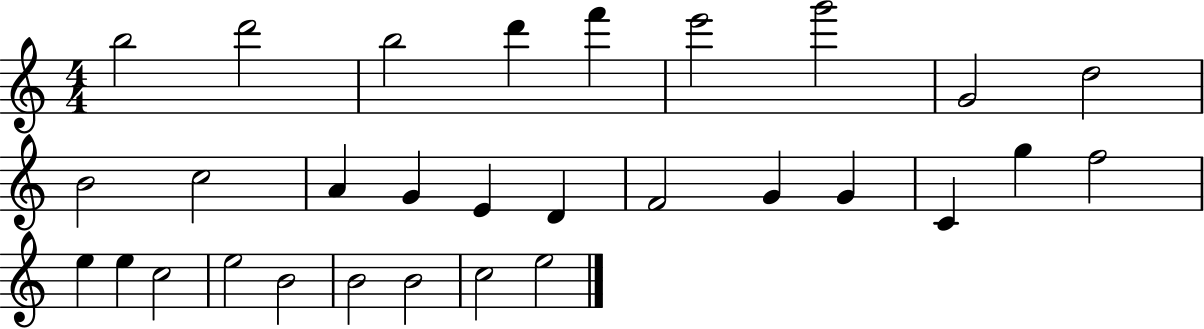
{
  \clef treble
  \numericTimeSignature
  \time 4/4
  \key c \major
  b''2 d'''2 | b''2 d'''4 f'''4 | e'''2 g'''2 | g'2 d''2 | \break b'2 c''2 | a'4 g'4 e'4 d'4 | f'2 g'4 g'4 | c'4 g''4 f''2 | \break e''4 e''4 c''2 | e''2 b'2 | b'2 b'2 | c''2 e''2 | \break \bar "|."
}